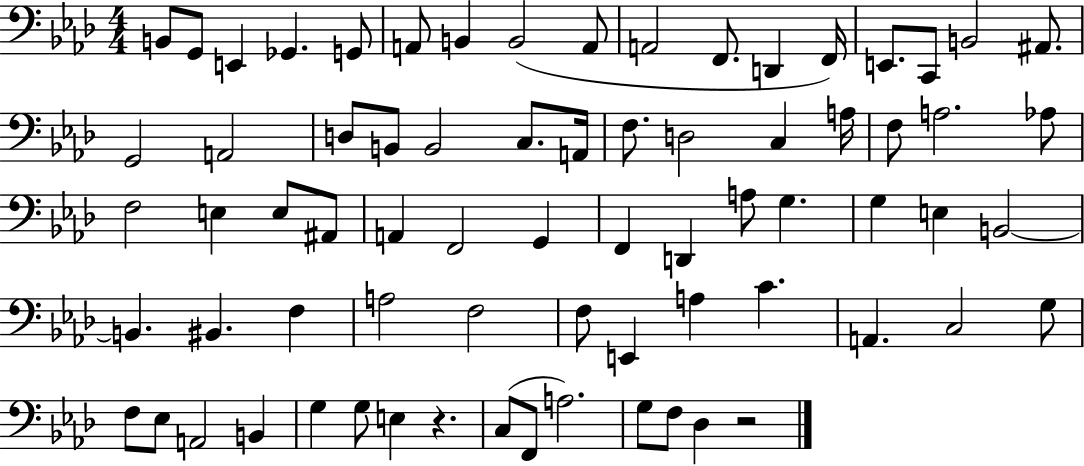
{
  \clef bass
  \numericTimeSignature
  \time 4/4
  \key aes \major
  b,8 g,8 e,4 ges,4. g,8 | a,8 b,4 b,2( a,8 | a,2 f,8. d,4 f,16) | e,8. c,8 b,2 ais,8. | \break g,2 a,2 | d8 b,8 b,2 c8. a,16 | f8. d2 c4 a16 | f8 a2. aes8 | \break f2 e4 e8 ais,8 | a,4 f,2 g,4 | f,4 d,4 a8 g4. | g4 e4 b,2~ | \break b,4. bis,4. f4 | a2 f2 | f8 e,4 a4 c'4. | a,4. c2 g8 | \break f8 ees8 a,2 b,4 | g4 g8 e4 r4. | c8( f,8 a2.) | g8 f8 des4 r2 | \break \bar "|."
}